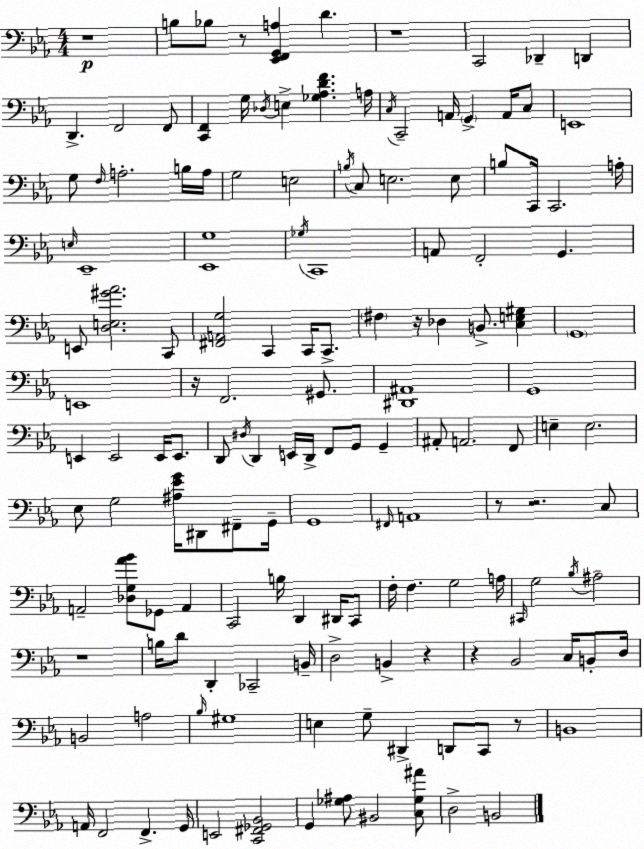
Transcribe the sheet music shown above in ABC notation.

X:1
T:
M:4/4
L:1/8
K:Cm clef=bass
!p!z8 | =B, _B, z [E,,F,,G,,=A,]2 D3 | z8 | C,,4 !tenuto!_D,,2 =D,,2 |
!accent!D,,3 F,,4 F,, | [C,,F,,]2 G,/2 {/_D,/2} !accent!=E,2 [_G,A,=DF]3 =A,/2 | {/C,/2} !tenuto!C,,4 =A,,/2 !accent!G,,2 =A,,/2 C, | =E,,8 |
G, {F,/2} .=A,6 =B,/2 =A,/2 | G,4 =E,4 | {/=B,/2} C, =E,6 =E, | =B, C,,/2 C,,6 .=A,/2 |
{=E,/2} !tenuto!_E,,8 | [E,,G,]8 | {/_G,/2} C,,8 | =A,, .F,,4 G,,3 |
=E,, [D,=E,^GA]6 C,, | [^F,,=A,,G,]4 C,,2 C,,/2 !accent!C,,3/2 | ^F,2 z/2 _D,2 !accent!=B,,3/2 [C,=E,^G,]2 | G,,8 |
=E,,8 | z/2 F,,6 ^G,,3/2 | [^D,,^A,,]8 | G,,8 |
=E,,2 =E,,4 =E,,/2 =E,,3/2 | D,, {/^D,/2} =D,,2 =E,,/2 !accent!=D,,/2 F,, G,, !tenuto!G,,2 | .^A,, =A,,6 F,, | !tenuto!=E,2 =E,6 |
E, G,4 [^A,EG]/2 ^D,, !tenuto!^F,, !tenuto!G,,/2 | G,,8 | {^F,,/2} =A,,8 | z z6 C, |
!tenuto!=A,,4 [_D,G,_AB] _G,, =A,,2 | C,,4 =B,/2 D,,2 ^D,,/2 C,, | .F,/2 F,3 G,4 =A,/2 | {^C,,/2} G,4 {/B,/2} !tenuto!^A,4 |
z8 | =B,/2 D .D,,2 !tenuto!_C,,4 !tenuto!=B,,/2 | !accent!D,4 !accent!=B,,2 z2 | z2 B,,4 C,/2 .=B,, D,/2 |
=B,,4 =A,4 | {B,/2} ^G,8 | =E,2 !tenuto!G, !accent!^D,,2 =D,, C,, z | =B,,8 |
=A,,/2 F,,4 !accent!F,,3 G,,/2 | =E,,4 [C,,^F,,_G,,B,,]4 | G,,2 [_G,^A,] ^B,,4 [C,_G,^A] | !accent!D,4 =B,,4 |]